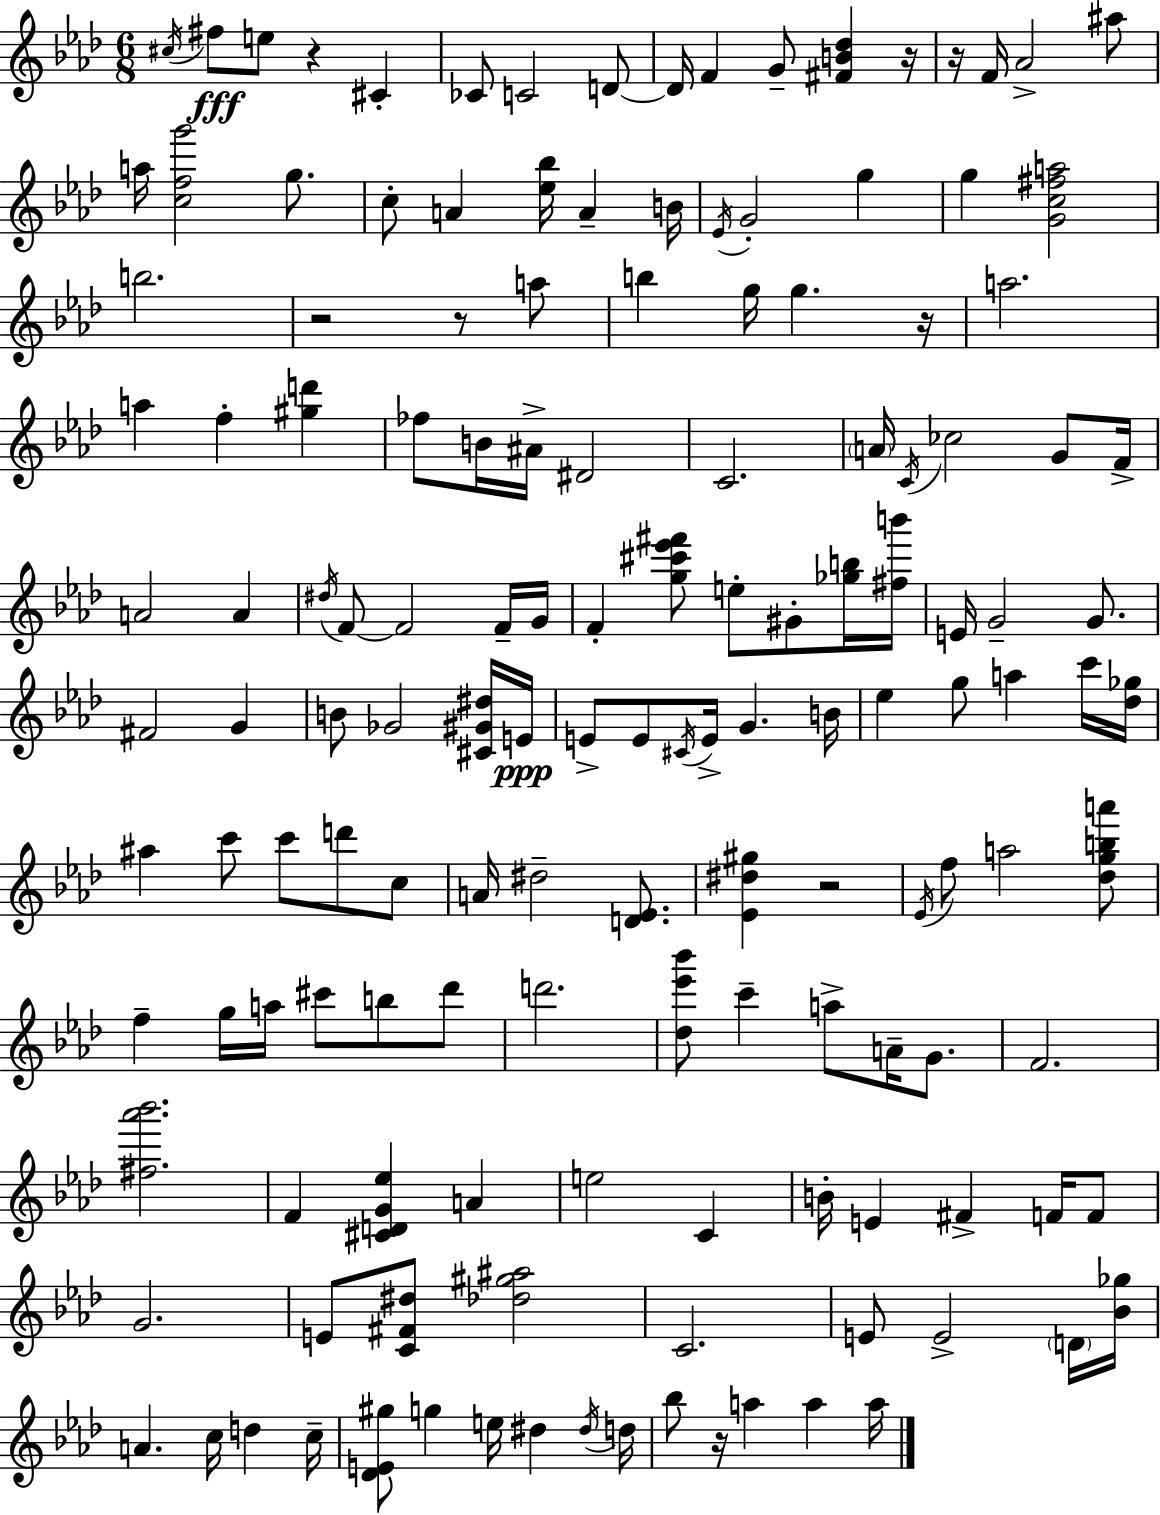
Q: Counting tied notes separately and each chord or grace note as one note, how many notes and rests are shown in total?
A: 147